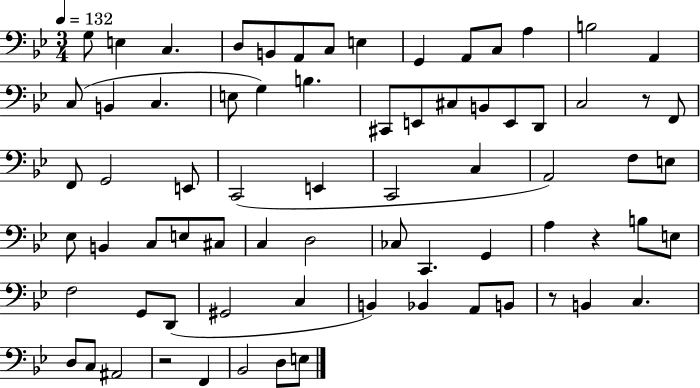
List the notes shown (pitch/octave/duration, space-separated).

G3/e E3/q C3/q. D3/e B2/e A2/e C3/e E3/q G2/q A2/e C3/e A3/q B3/h A2/q C3/e B2/q C3/q. E3/e G3/q B3/q. C#2/e E2/e C#3/e B2/e E2/e D2/e C3/h R/e F2/e F2/e G2/h E2/e C2/h E2/q C2/h C3/q A2/h F3/e E3/e Eb3/e B2/q C3/e E3/e C#3/e C3/q D3/h Cb3/e C2/q. G2/q A3/q R/q B3/e E3/e F3/h G2/e D2/e G#2/h C3/q B2/q Bb2/q A2/e B2/e R/e B2/q C3/q. D3/e C3/e A#2/h R/h F2/q Bb2/h D3/e E3/e